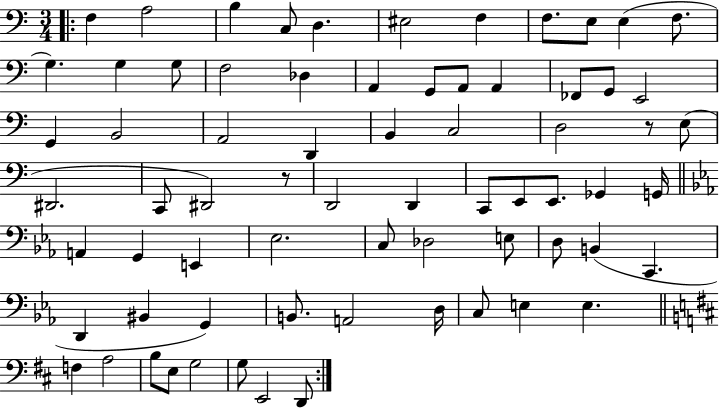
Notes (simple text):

F3/q A3/h B3/q C3/e D3/q. E#3/h F3/q F3/e. E3/e E3/q F3/e. G3/q. G3/q G3/e F3/h Db3/q A2/q G2/e A2/e A2/q Fb2/e G2/e E2/h G2/q B2/h A2/h D2/q B2/q C3/h D3/h R/e E3/e D#2/h. C2/e D#2/h R/e D2/h D2/q C2/e E2/e E2/e. Gb2/q G2/s A2/q G2/q E2/q Eb3/h. C3/e Db3/h E3/e D3/e B2/q C2/q. D2/q B#2/q G2/q B2/e. A2/h D3/s C3/e E3/q E3/q. F3/q A3/h B3/e E3/e G3/h G3/e E2/h D2/e